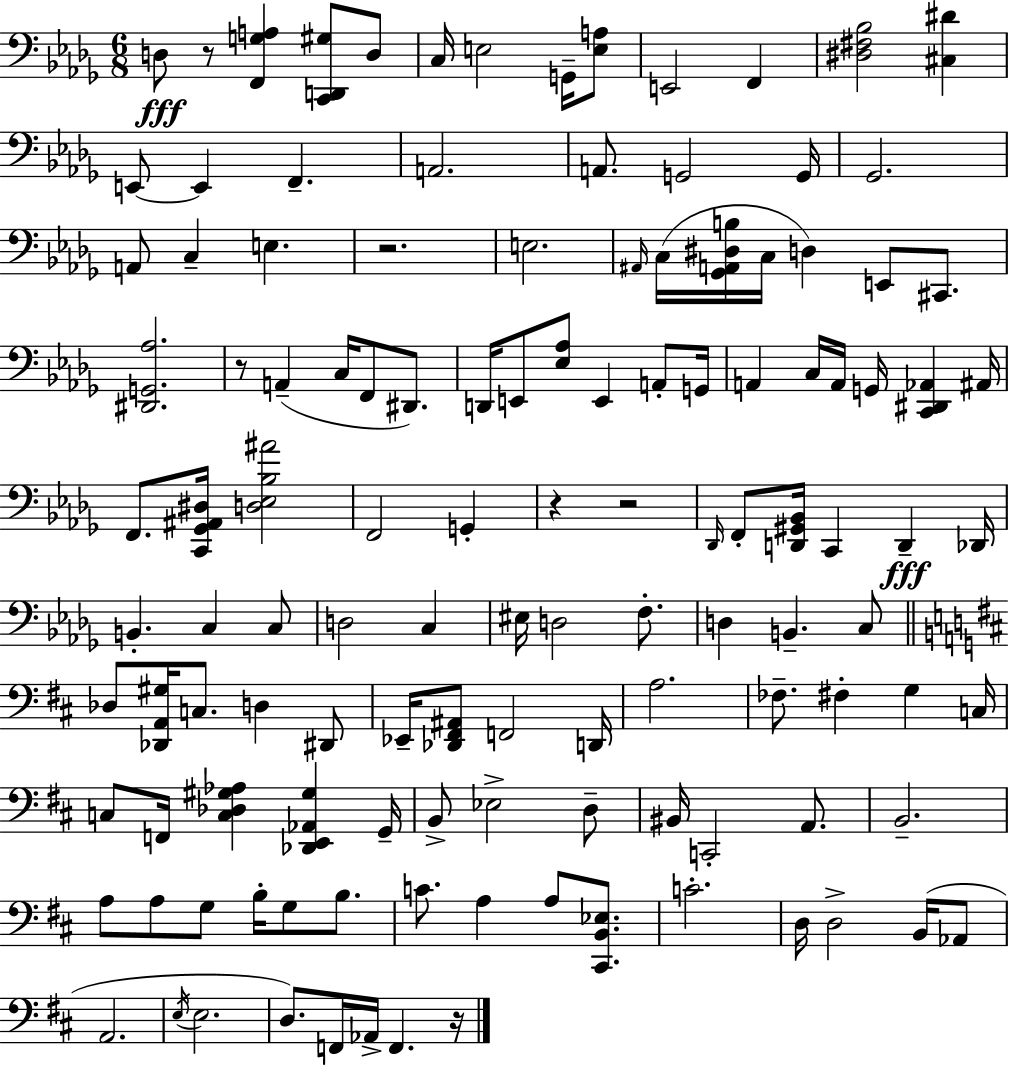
X:1
T:
M:6/8
L:1/8
K:Bbm clef=bass
!fff!=D, z [F,,=G,=A,]2 [C,,=D,,^G,] =D, | C,/2 =E,4 !tenuto!=G,,/2 [=E,=A,] | =E,,4 F,,2 | [^D,^F,B,]4 [^C,^D]2 |
=E,,- =E,,2 !tenuto!F,,3 | =A,,6 | =A,,3/2 =G,,4 =G,,/2 | G,,6 |
=A,, !tenuto!C,2 =E,3 | z6 | =E,6 | {^A,,/2} (C,/2 [G,,=A,,^D,=B,]/2 C,/2 =D,2) =E,, ^C,,3/2 |
[^D,,=G,,A,]6 | z (!tenuto!=A,,2 C,/2 F,, ^D,,3/2) | =D,,/2 =E,, [_E,A,] =E,,2 .=A,, =G,,/2 | =A,,2 C,/2 =A,,/2 =G,,/2 [C,,^D,,_A,,]2 ^A,,/2 |
F,,3/2 [C,,G,,^A,,^D,]/2 [=D,E,B,^A]4 | F,,4 .=G,,2 | z2 z4 | {D,,/2} .F,, [=D,,^G,,B,,]/2 C,,2 !fff!!tenuto!=D,,2 _D,,/2 |
.=B,,3 C,2 C, | =D,4 C,2 | ^E,/2 =D,4 .F,3/2 | =D,2 !tenuto!=B,,3 C, ||
K:D clef=bass
_D, [_D,,A,,^G,]/2 =C,3/2 =D,2 ^D,, | !tenuto!_E,,/2 [_D,,F,,^A,,] =F,,4 =D,,/2 | A,6 | !tenuto!_F,3/2 .^F,2 G,2 =C,/2 |
=C, =F,,/2 [=C,_D,^G,_A,]2 [_D,,E,,_A,,^G,]2 !tenuto!=G,,/2 | !accent!B,, !accent!_E,4 !tenuto!D, | ^B,,/2 .=C,,4 A,,3/2 | !tenuto!B,,6 |
A, A, G, .B,/2 G, B,3/2 | =C3/2 A,2 A, [^C,,B,,_E,]3/2 | .=C6 | D,/2 !accent!D,4 (B,,/2 _A,, |
A,,6 | {/E,/2} E,6 | D,3/2) =F,,/2 !accent!_A,,/2 =F,,3 z/2 |]